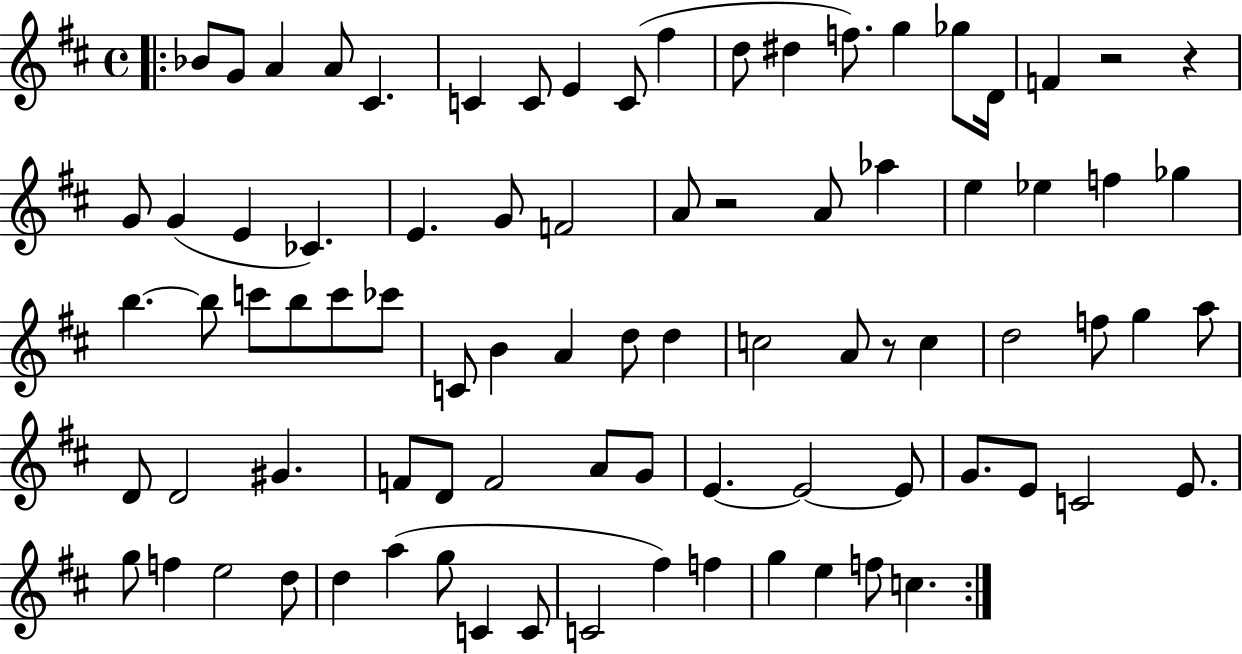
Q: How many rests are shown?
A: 4